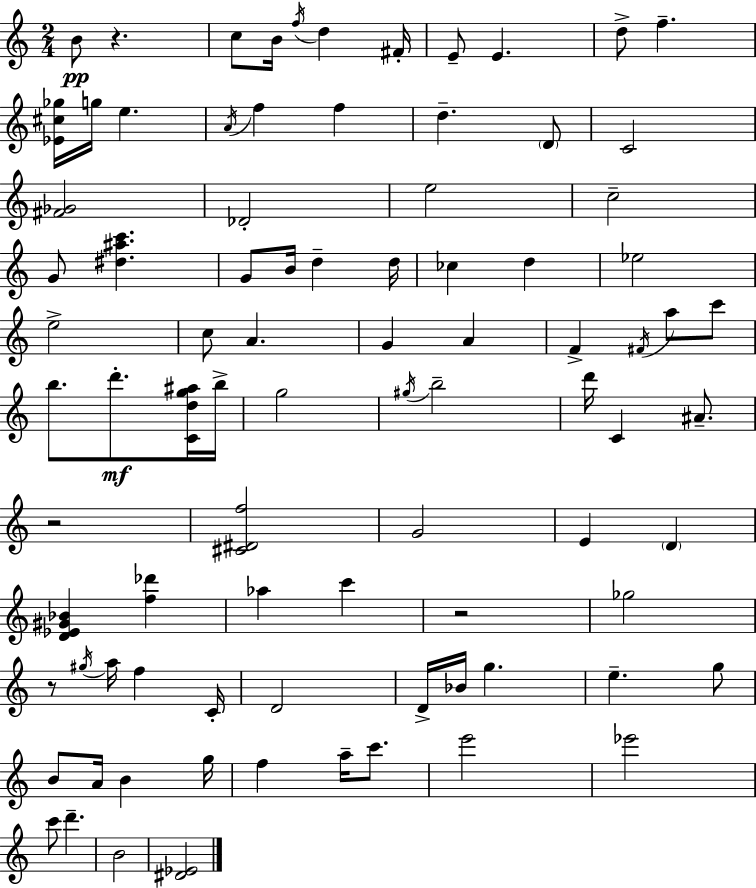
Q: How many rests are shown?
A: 4